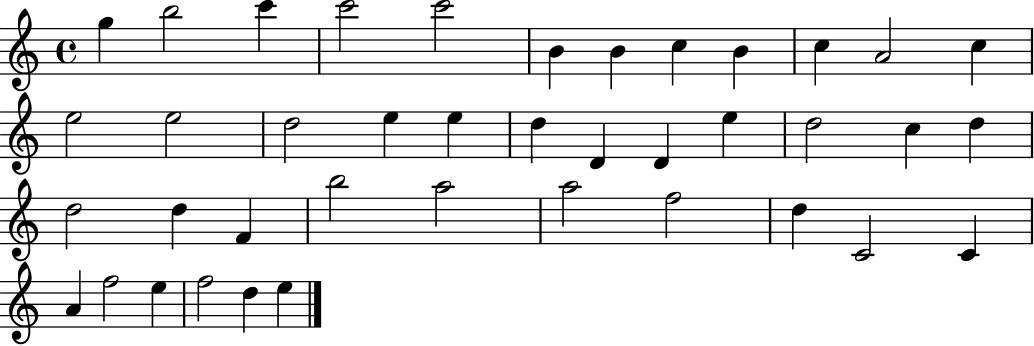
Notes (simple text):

G5/q B5/h C6/q C6/h C6/h B4/q B4/q C5/q B4/q C5/q A4/h C5/q E5/h E5/h D5/h E5/q E5/q D5/q D4/q D4/q E5/q D5/h C5/q D5/q D5/h D5/q F4/q B5/h A5/h A5/h F5/h D5/q C4/h C4/q A4/q F5/h E5/q F5/h D5/q E5/q